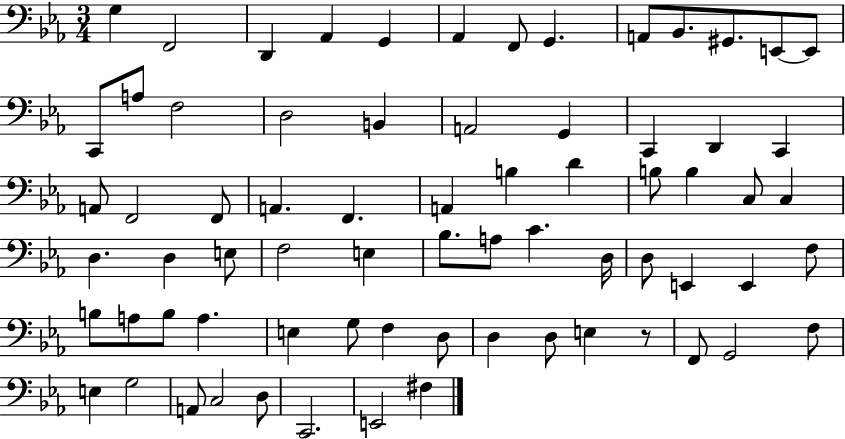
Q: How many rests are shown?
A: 1